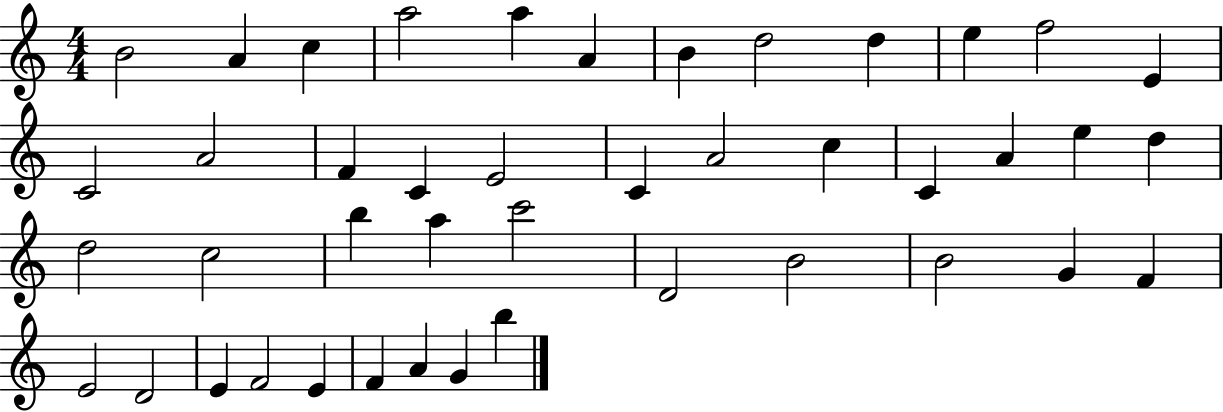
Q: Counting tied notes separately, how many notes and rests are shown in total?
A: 43